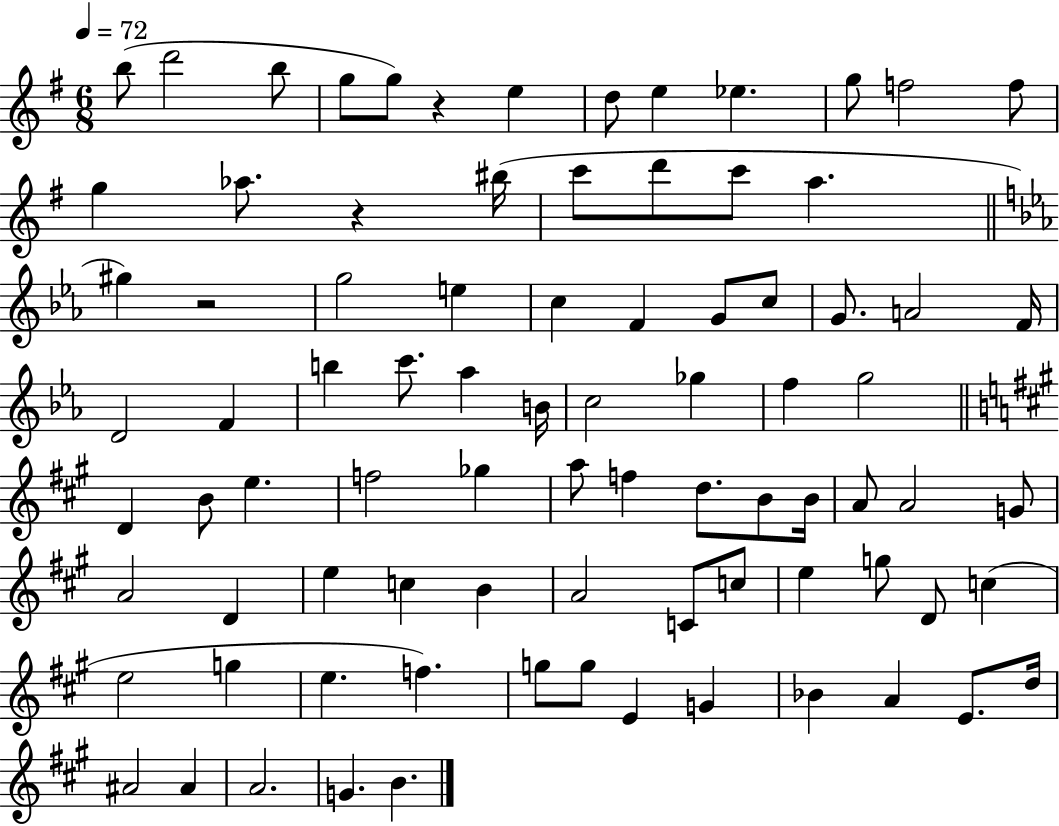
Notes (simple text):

B5/e D6/h B5/e G5/e G5/e R/q E5/q D5/e E5/q Eb5/q. G5/e F5/h F5/e G5/q Ab5/e. R/q B#5/s C6/e D6/e C6/e A5/q. G#5/q R/h G5/h E5/q C5/q F4/q G4/e C5/e G4/e. A4/h F4/s D4/h F4/q B5/q C6/e. Ab5/q B4/s C5/h Gb5/q F5/q G5/h D4/q B4/e E5/q. F5/h Gb5/q A5/e F5/q D5/e. B4/e B4/s A4/e A4/h G4/e A4/h D4/q E5/q C5/q B4/q A4/h C4/e C5/e E5/q G5/e D4/e C5/q E5/h G5/q E5/q. F5/q. G5/e G5/e E4/q G4/q Bb4/q A4/q E4/e. D5/s A#4/h A#4/q A4/h. G4/q. B4/q.